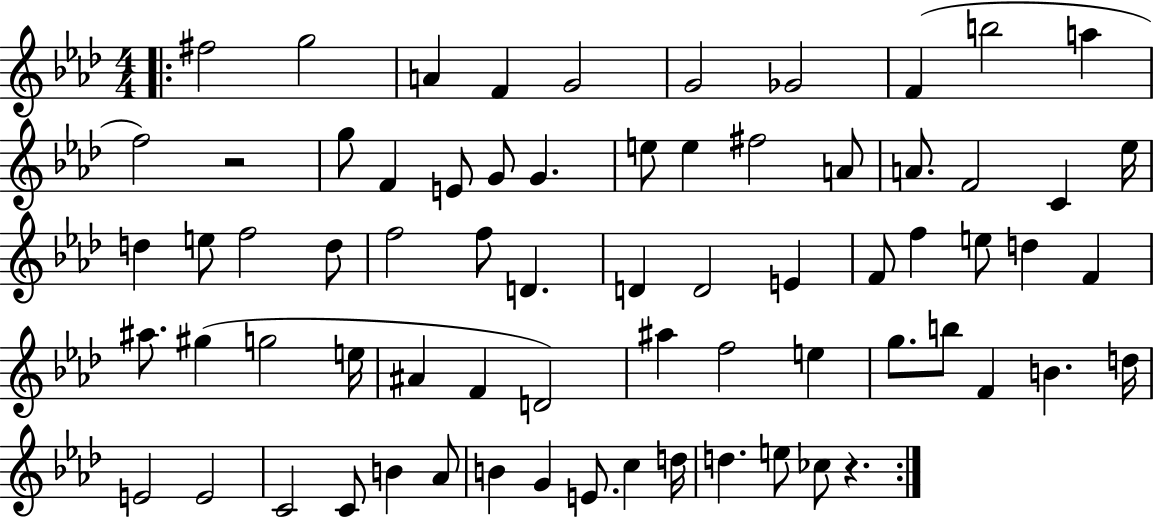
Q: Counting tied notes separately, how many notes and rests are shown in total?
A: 70